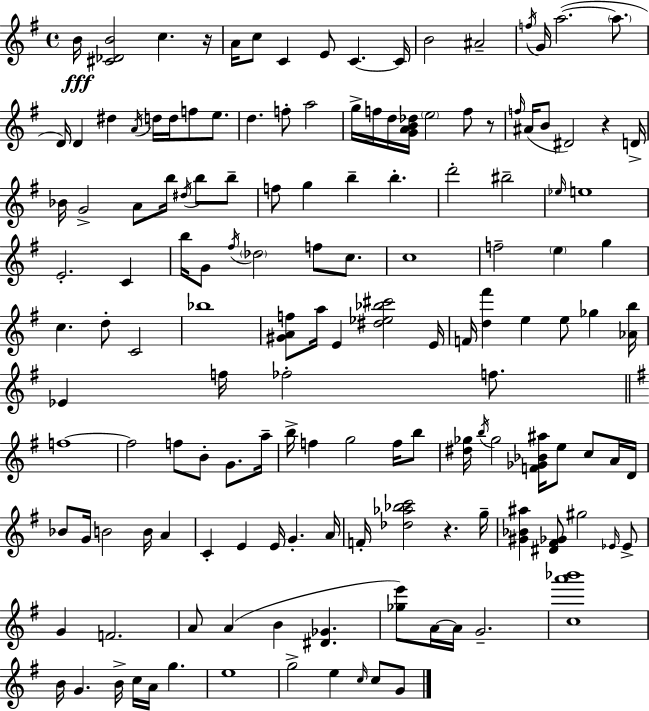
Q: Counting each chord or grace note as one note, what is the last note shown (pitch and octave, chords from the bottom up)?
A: G4